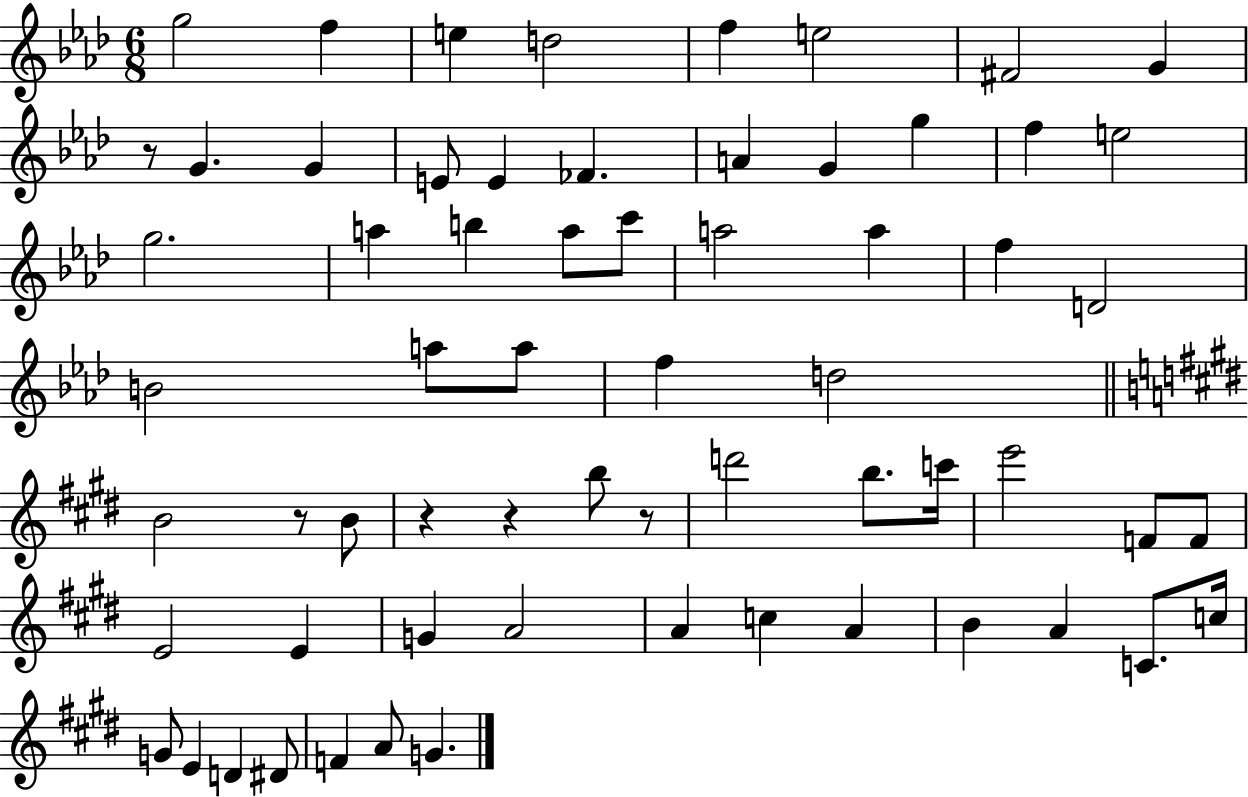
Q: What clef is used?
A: treble